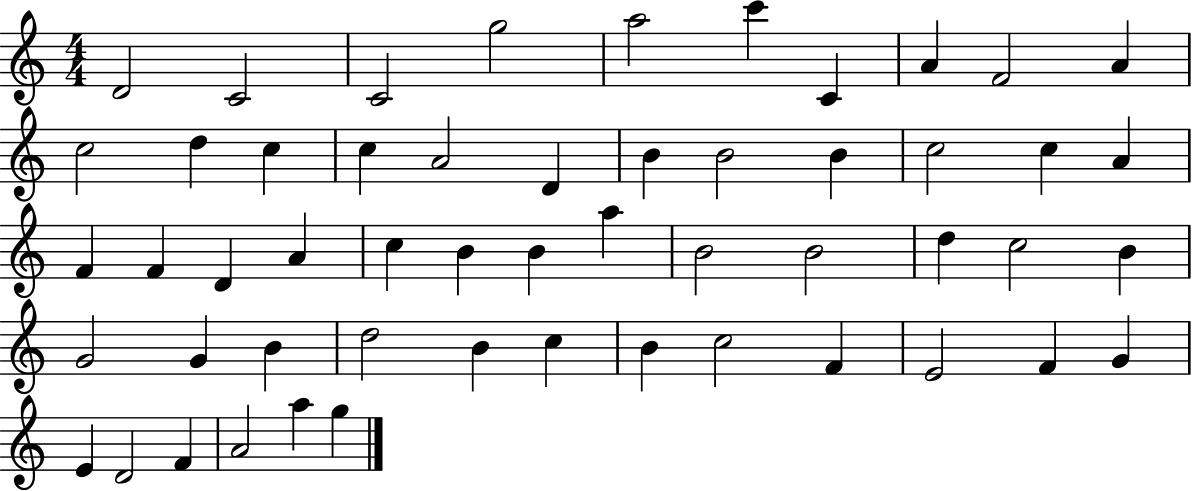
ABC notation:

X:1
T:
M:4/4
L:1/8
K:C
D4 C4 | C4 g4 | a4 c'2 C2 | A2 F4 A2 |
c4 d2 c2 | c2 A4 D2 | B2 B4 B2 | c4 c2 A2 |
F2 F2 D2 A2 | c2 B2 B2 a2 | B4 B4 | d2 c4 B2 |
G4 G2 B2 | d4 B2 c2 | B2 c4 F2 | E4 F2 G2 |
E2 D4 F2 | A4 a2 g2 |]